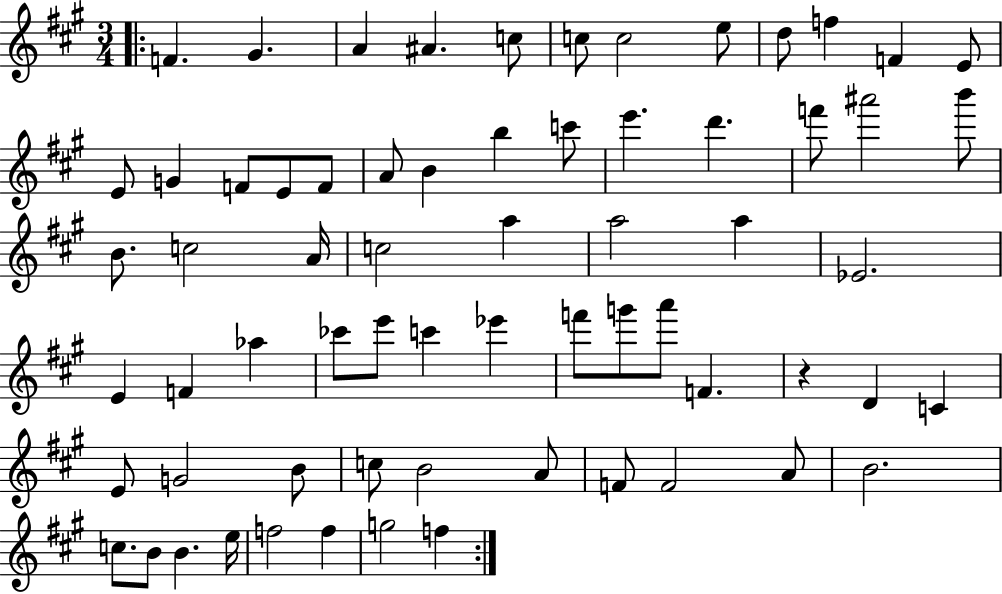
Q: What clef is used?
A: treble